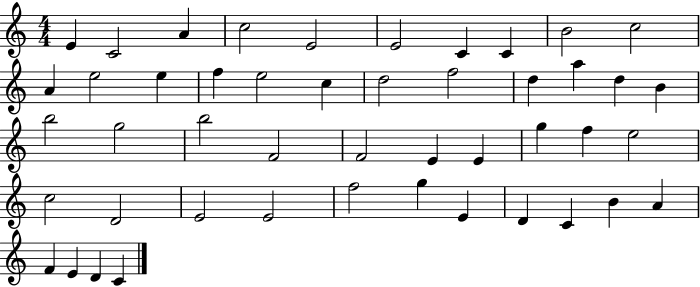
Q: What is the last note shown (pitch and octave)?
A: C4